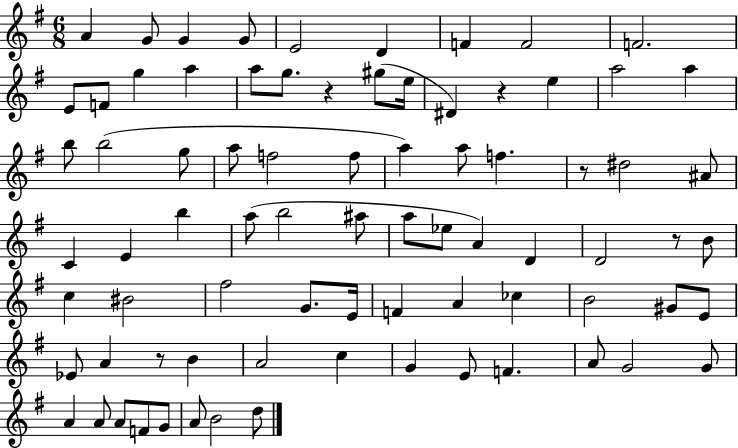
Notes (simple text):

A4/q G4/e G4/q G4/e E4/h D4/q F4/q F4/h F4/h. E4/e F4/e G5/q A5/q A5/e G5/e. R/q G#5/e E5/s D#4/q R/q E5/q A5/h A5/q B5/e B5/h G5/e A5/e F5/h F5/e A5/q A5/e F5/q. R/e D#5/h A#4/e C4/q E4/q B5/q A5/e B5/h A#5/e A5/e Eb5/e A4/q D4/q D4/h R/e B4/e C5/q B#4/h F#5/h G4/e. E4/s F4/q A4/q Cb5/q B4/h G#4/e E4/e Eb4/e A4/q R/e B4/q A4/h C5/q G4/q E4/e F4/q. A4/e G4/h G4/e A4/q A4/e A4/e F4/e G4/e A4/e B4/h D5/e